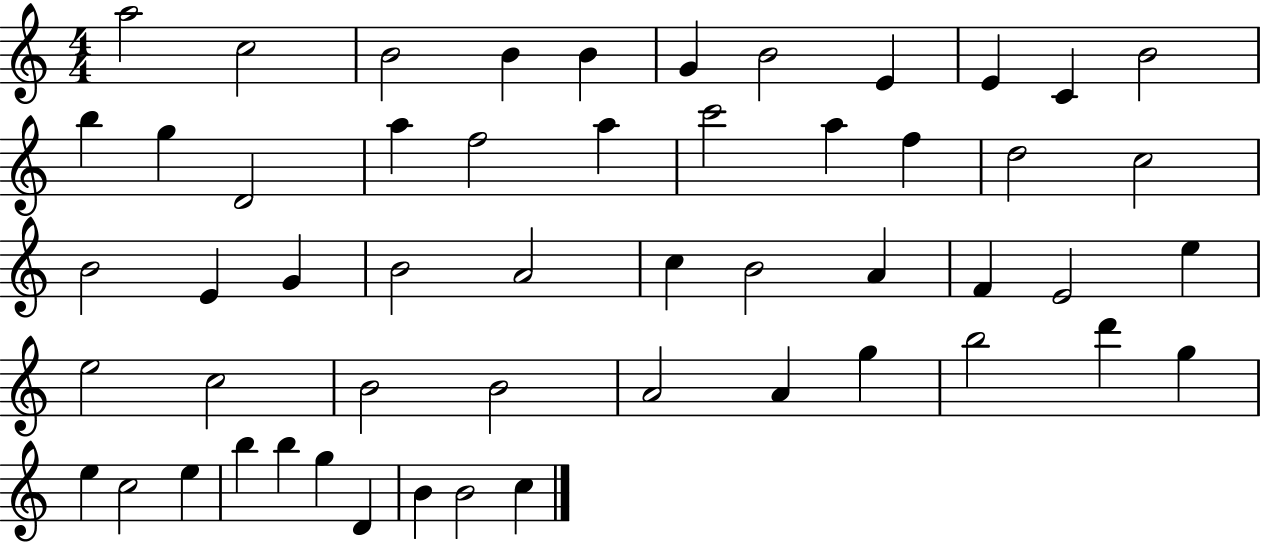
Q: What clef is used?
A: treble